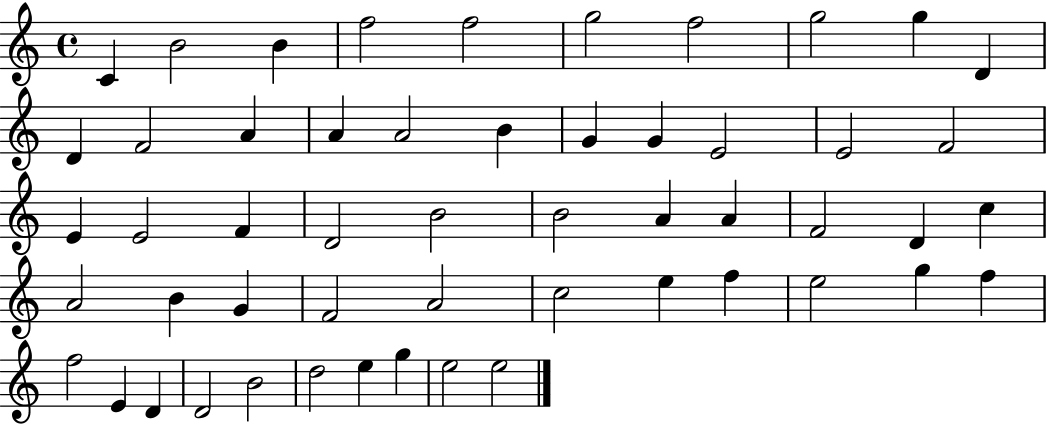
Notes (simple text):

C4/q B4/h B4/q F5/h F5/h G5/h F5/h G5/h G5/q D4/q D4/q F4/h A4/q A4/q A4/h B4/q G4/q G4/q E4/h E4/h F4/h E4/q E4/h F4/q D4/h B4/h B4/h A4/q A4/q F4/h D4/q C5/q A4/h B4/q G4/q F4/h A4/h C5/h E5/q F5/q E5/h G5/q F5/q F5/h E4/q D4/q D4/h B4/h D5/h E5/q G5/q E5/h E5/h